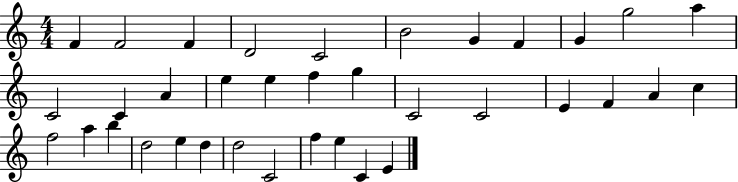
F4/q F4/h F4/q D4/h C4/h B4/h G4/q F4/q G4/q G5/h A5/q C4/h C4/q A4/q E5/q E5/q F5/q G5/q C4/h C4/h E4/q F4/q A4/q C5/q F5/h A5/q B5/q D5/h E5/q D5/q D5/h C4/h F5/q E5/q C4/q E4/q